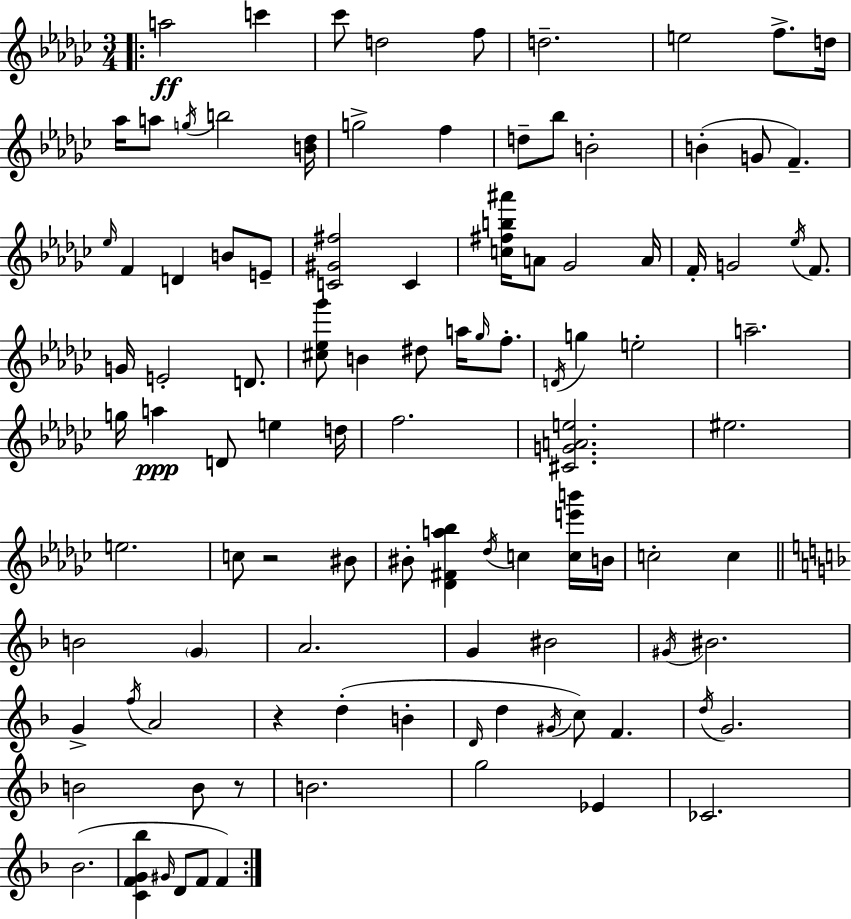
A5/h C6/q Cb6/e D5/h F5/e D5/h. E5/h F5/e. D5/s Ab5/s A5/e {G5/s} B5/h [B4,Db5]/s G5/h F5/q D5/e Bb5/e B4/h B4/q G4/e F4/q. {Eb5/s} F4/q D4/q B4/e E4/e [C4,G#4,F#5]/h C4/q [C5,F#5,B5,A#6]/s A4/e Gb4/h A4/s F4/s G4/h {Eb5/s} F4/e. G4/s E4/h D4/e. [C#5,Eb5,Gb6]/e B4/q D#5/e A5/s {Gb5/s} F5/e. {D4/s} G5/q E5/h A5/h. G5/s A5/q D4/e E5/q D5/s F5/h. [C#4,G4,A4,E5]/h. E#5/h. E5/h. C5/e R/h B#4/e B#4/e [Db4,F#4,A5,Bb5]/q {Db5/s} C5/q [C5,E6,B6]/s B4/s C5/h C5/q B4/h G4/q A4/h. G4/q B#4/h {G#4/s} B#4/h. G4/q {F5/s} A4/h R/q D5/q B4/q {D4/s} D5/q {G#4/s} C5/e F4/q. {D5/s} G4/h. B4/h B4/e R/e B4/h. G5/h Eb4/q Cb4/h. Bb4/h. [C4,F4,G4,Bb5]/q {G#4/s} D4/e F4/e F4/q